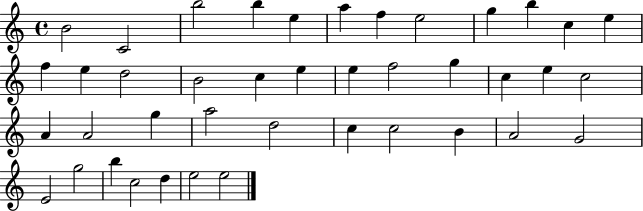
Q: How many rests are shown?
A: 0